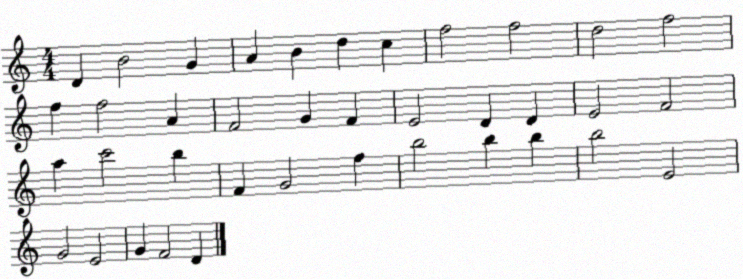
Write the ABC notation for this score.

X:1
T:
M:4/4
L:1/8
K:C
D2 B4 G2 | A2 B2 d2 c2 | f4 f4 | d4 f4 |
f2 f4 A2 | F4 G2 F2 | E4 D2 D2 | E4 F4 |
a2 c'4 b2 | F2 G4 f2 | b4 b2 b2 | b4 E4 |
G4 E4 | G2 F4 D2 |]